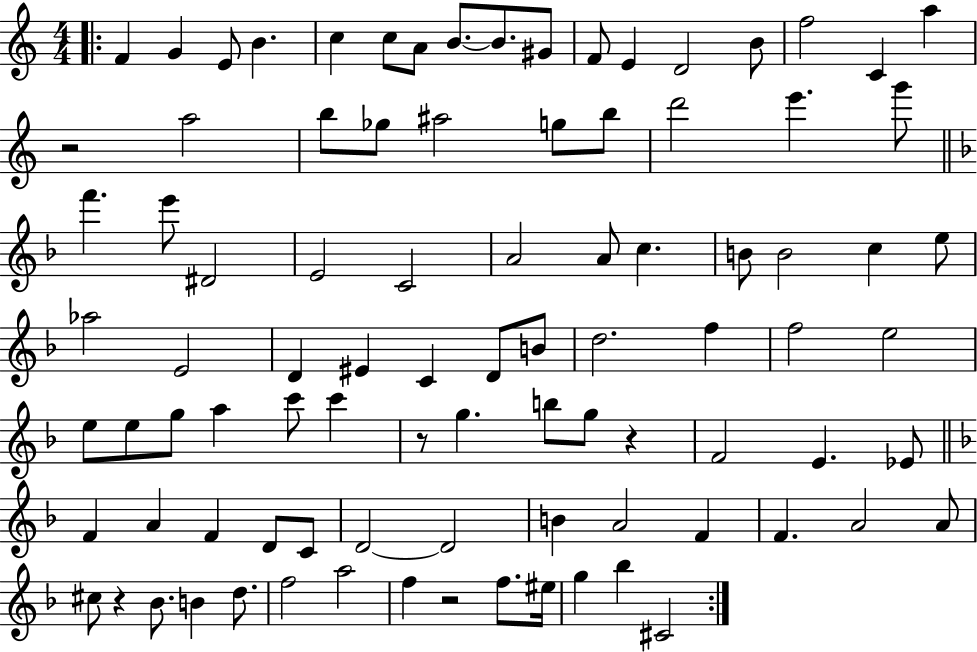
F4/q G4/q E4/e B4/q. C5/q C5/e A4/e B4/e. B4/e. G#4/e F4/e E4/q D4/h B4/e F5/h C4/q A5/q R/h A5/h B5/e Gb5/e A#5/h G5/e B5/e D6/h E6/q. G6/e F6/q. E6/e D#4/h E4/h C4/h A4/h A4/e C5/q. B4/e B4/h C5/q E5/e Ab5/h E4/h D4/q E#4/q C4/q D4/e B4/e D5/h. F5/q F5/h E5/h E5/e E5/e G5/e A5/q C6/e C6/q R/e G5/q. B5/e G5/e R/q F4/h E4/q. Eb4/e F4/q A4/q F4/q D4/e C4/e D4/h D4/h B4/q A4/h F4/q F4/q. A4/h A4/e C#5/e R/q Bb4/e. B4/q D5/e. F5/h A5/h F5/q R/h F5/e. E#5/s G5/q Bb5/q C#4/h